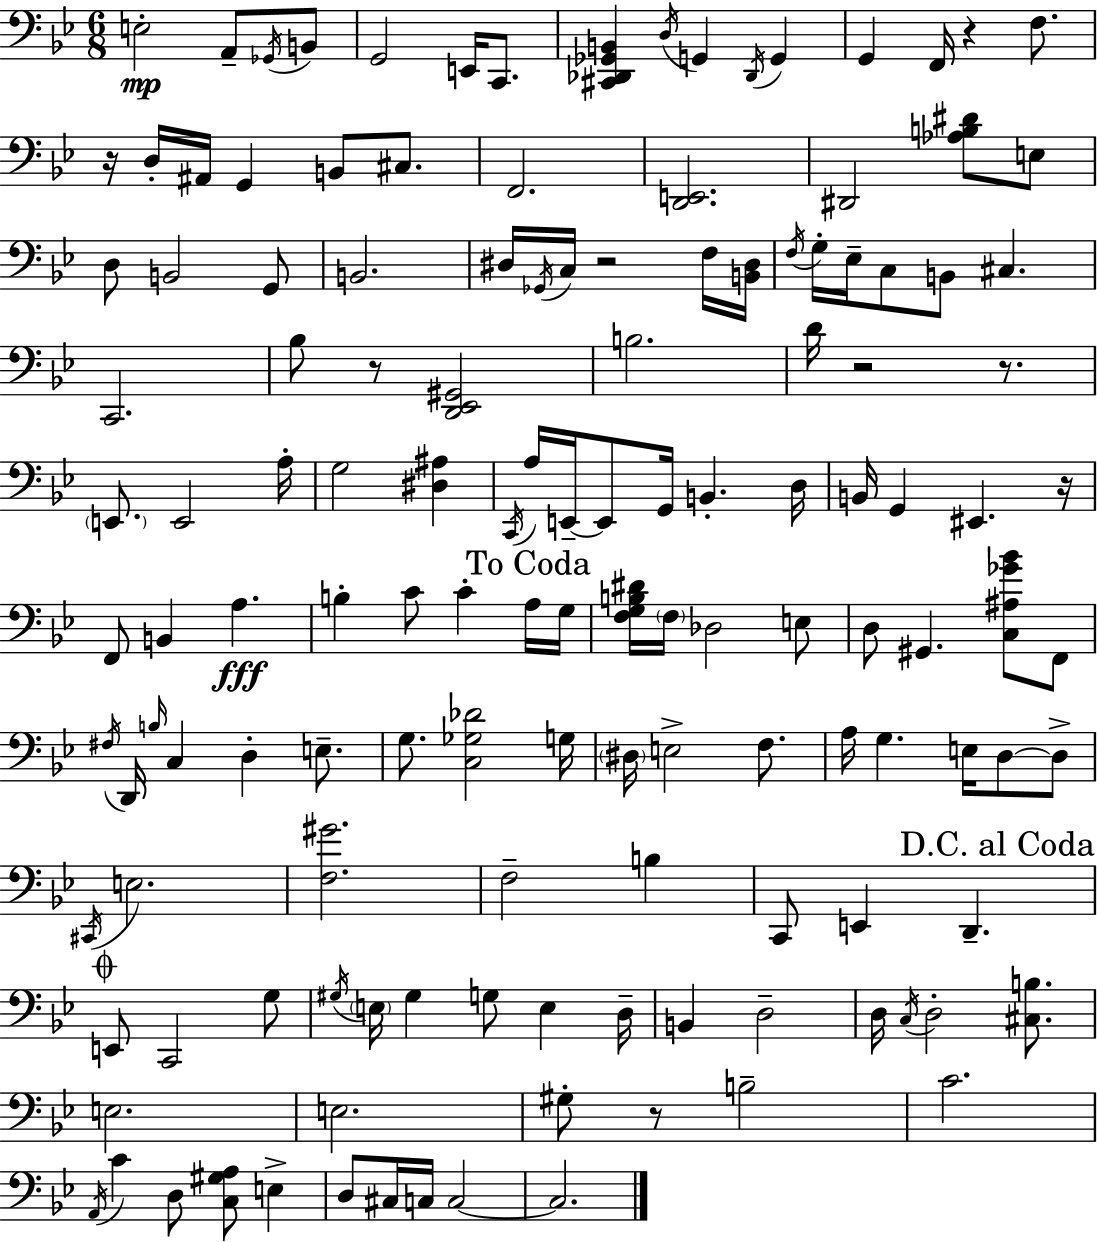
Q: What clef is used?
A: bass